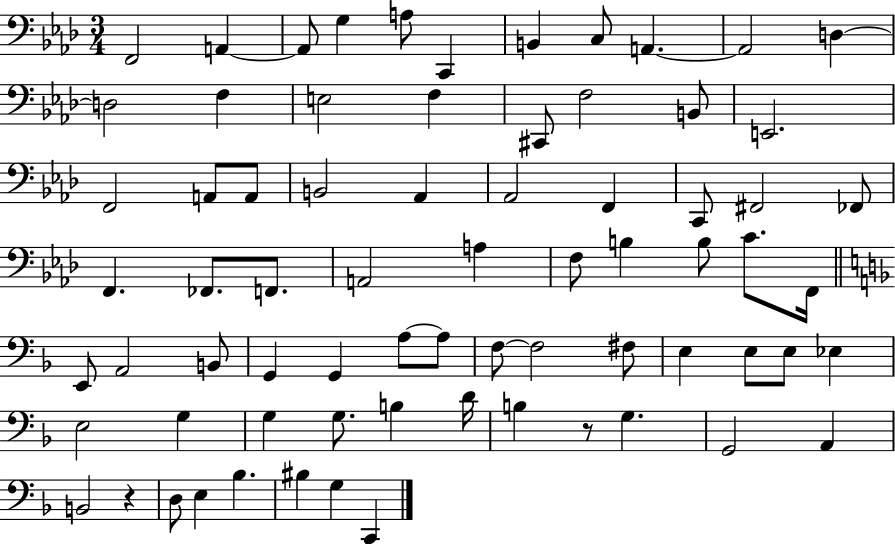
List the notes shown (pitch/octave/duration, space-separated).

F2/h A2/q A2/e G3/q A3/e C2/q B2/q C3/e A2/q. A2/h D3/q D3/h F3/q E3/h F3/q C#2/e F3/h B2/e E2/h. F2/h A2/e A2/e B2/h Ab2/q Ab2/h F2/q C2/e F#2/h Fb2/e F2/q. Fb2/e. F2/e. A2/h A3/q F3/e B3/q B3/e C4/e. F2/s E2/e A2/h B2/e G2/q G2/q A3/e A3/e F3/e F3/h F#3/e E3/q E3/e E3/e Eb3/q E3/h G3/q G3/q G3/e. B3/q D4/s B3/q R/e G3/q. G2/h A2/q B2/h R/q D3/e E3/q Bb3/q. B#3/q G3/q C2/q